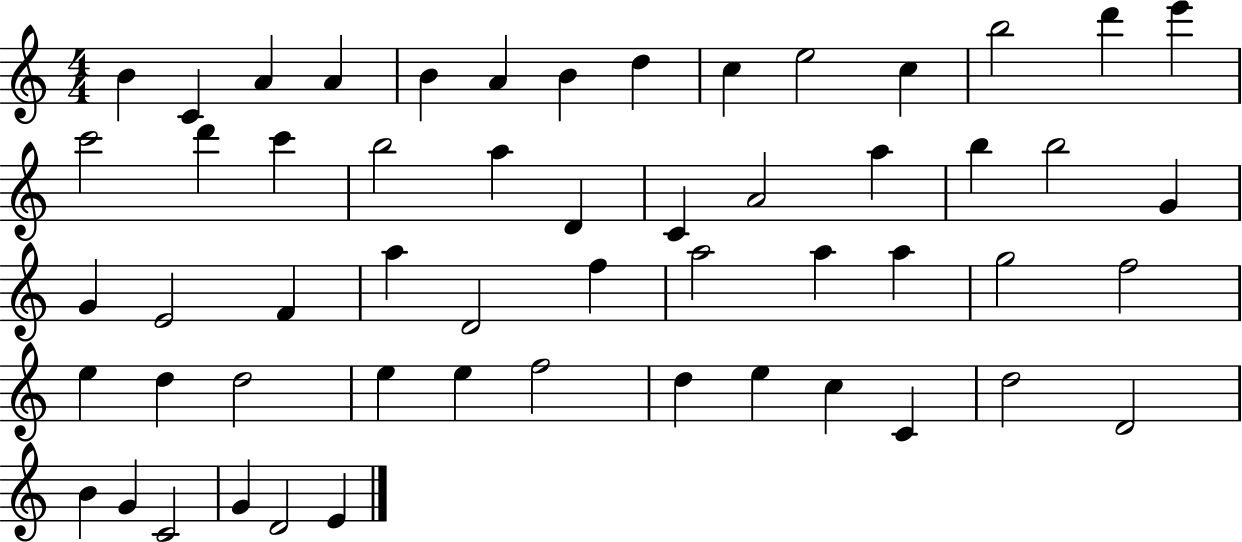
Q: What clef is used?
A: treble